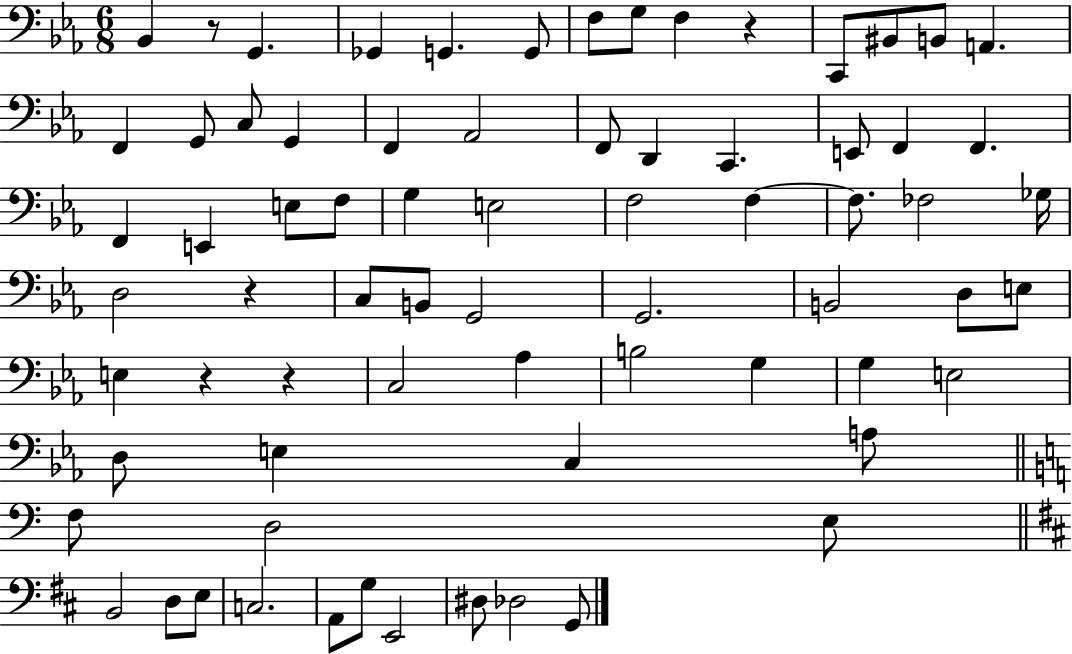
X:1
T:
M:6/8
L:1/8
K:Eb clef=bass
B,,2 z G,,3 | _G,,2 =G,,3 =G,, | F, G, F,2 z2 | C,, ^B,, =B,, =A,,3 |
F,,2 G,, C, G,,2 | F,,2 A,,4 | F,, D,,2 C,,3 | =E,, F,,2 F,,3 |
F,,2 =E,,2 =E, F, | G,2 =E,4 | F,4 F,2- | F,3/2 _F,4 _G,/2 |
D,4 z2 | C, =B,, G,,4 | G,,6 | =B,,4 D, =E, |
=E,2 z2 z2 | C,4 A,2 | =B,4 G,2 | G,2 =E,4 |
D, =E,2 C,2 =A, ||
K:Am clef=bass
F, D,4 E, ||
K:D clef=bass
B,,4 D, E, | =C,6 | A,, G, E,,4 | ^D, _D,4 G,, |]